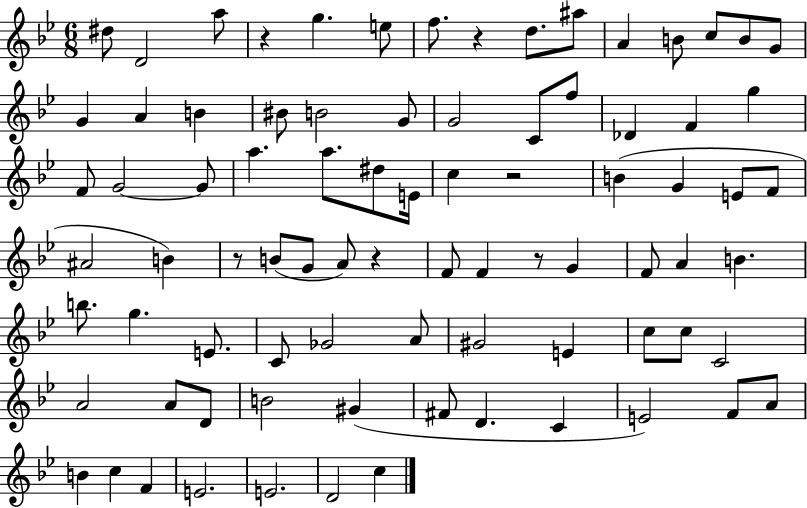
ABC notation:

X:1
T:
M:6/8
L:1/8
K:Bb
^d =D4 a | z2 g3 =e | f3/2 z2 d3/2 ^a | A2 =B c =B G |
G2 A2 =B2 | ^B =B4 G | G4 C f | _D2 F2 g2 |
F G4- G | a3 a3/2 ^d =E/2 | c2 z4 | (=B2 G2 =E F |
^A4 =B2) | z (=B G A) z2 | F F2 z G2 | F A2 =B3 |
=b3/2 g3 =E3/2 | C _G4 A | ^G4 =E2 | c c C4 |
A4 A D | =B4 (^G2 | ^F D3 C2 | =E4) F A |
=B2 c2 F2 | =E6 | =E6 | D4 c2 |]